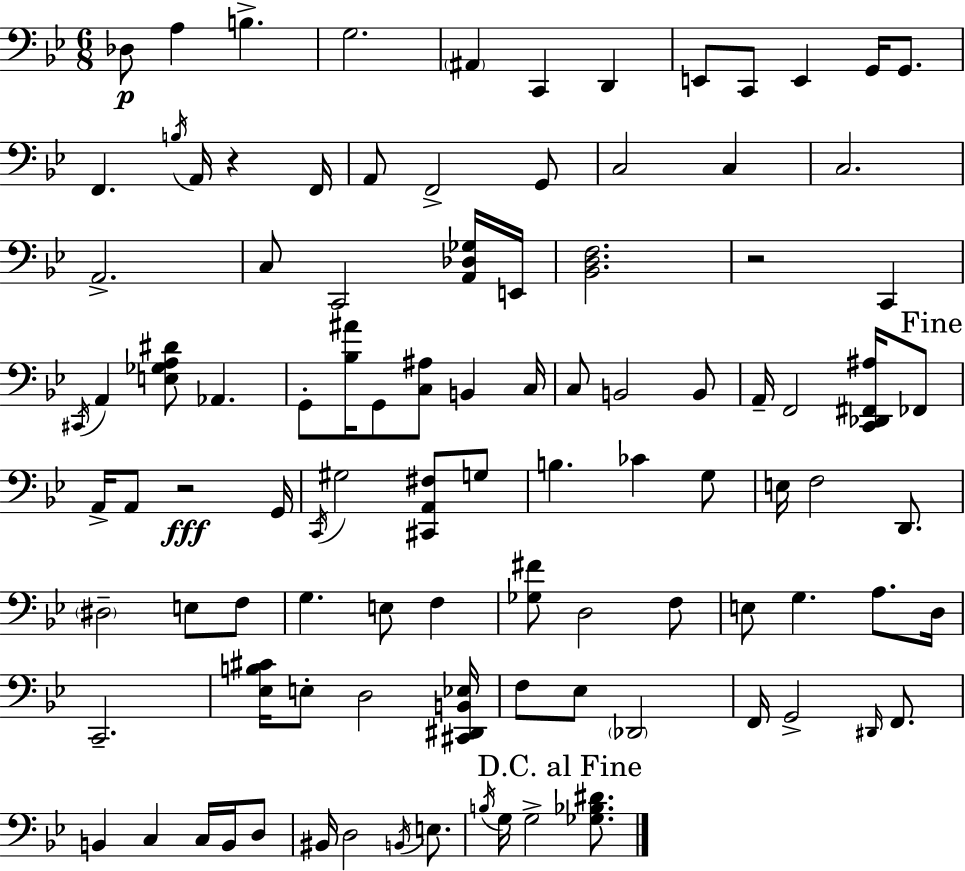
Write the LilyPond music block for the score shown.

{
  \clef bass
  \numericTimeSignature
  \time 6/8
  \key g \minor
  des8\p a4 b4.-> | g2. | \parenthesize ais,4 c,4 d,4 | e,8 c,8 e,4 g,16 g,8. | \break f,4. \acciaccatura { b16 } a,16 r4 f,16 | a,8 f,2-> g,8 | c2 c4 | c2. | \break a,2.-> | c8 c,2 <a, des ges>16 e,16 | <bes, d f>2. | r2 c,4 | \break \acciaccatura { cis,16 } a,4 <e ges a dis'>8 aes,4. | g,8-. <bes ais'>16 g,8 <c ais>8 b,4 c16 | c8 b,2 b,8 | a,16-- f,2 <c, des, fis, ais>16 fes,8 | \break \once \override Score.RehearsalMark.break-visibility = #begin-of-line-invisible \once \override Score.RehearsalMark.self-alignment-X = #RIGHT \mark "Fine" a,16-> a,8 r2\fff g,16 | \acciaccatura { c,16 } gis2 <cis, a, fis>8 g8 | b4. ces'4 g8 | e16 f2 d,8. | \break \parenthesize dis2-- e8 f8 | g4. e8 f4 | <ges fis'>8 d2 f8 | e8 g4. a8. d16 | \break c,2.-- | <ees b cis'>16 e8-. d2 <cis, dis, b, ees>16 | f8 ees8 \parenthesize des,2 | f,16 g,2-> \grace { dis,16 } f,8. | \break b,4 c4 c16 b,16 d8 | bis,16 d2 \acciaccatura { b,16 } e8. | \acciaccatura { b16 } g16 g2-> <ges bes dis'>8. | \once \override Score.RehearsalMark.break-visibility = #begin-of-line-invisible \once \override Score.RehearsalMark.self-alignment-X = #RIGHT \mark "D.C. al Fine" \bar "|."
}